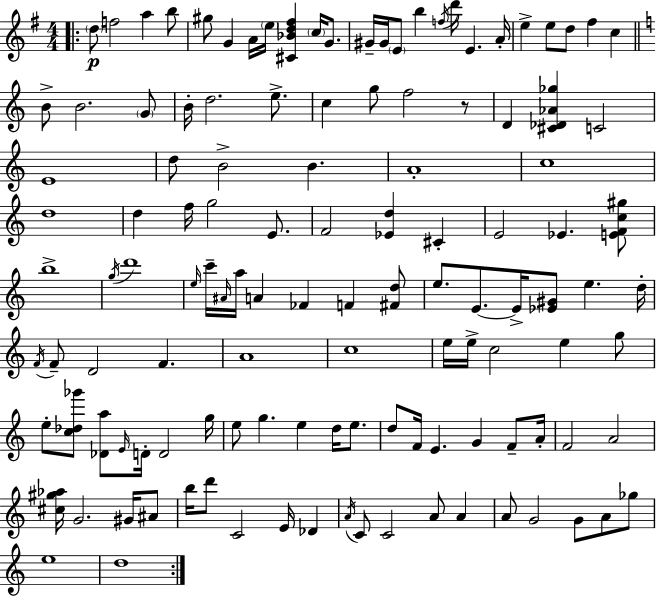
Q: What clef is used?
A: treble